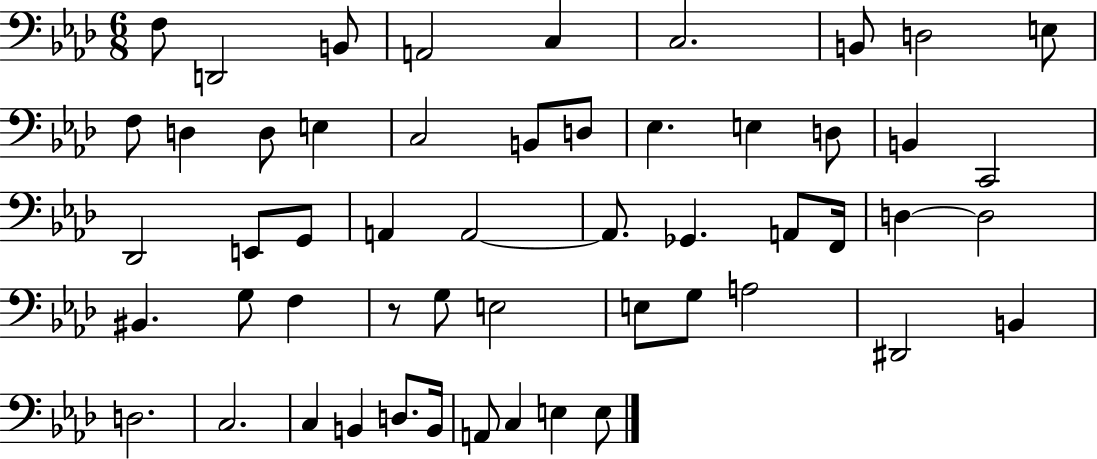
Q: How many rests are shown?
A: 1